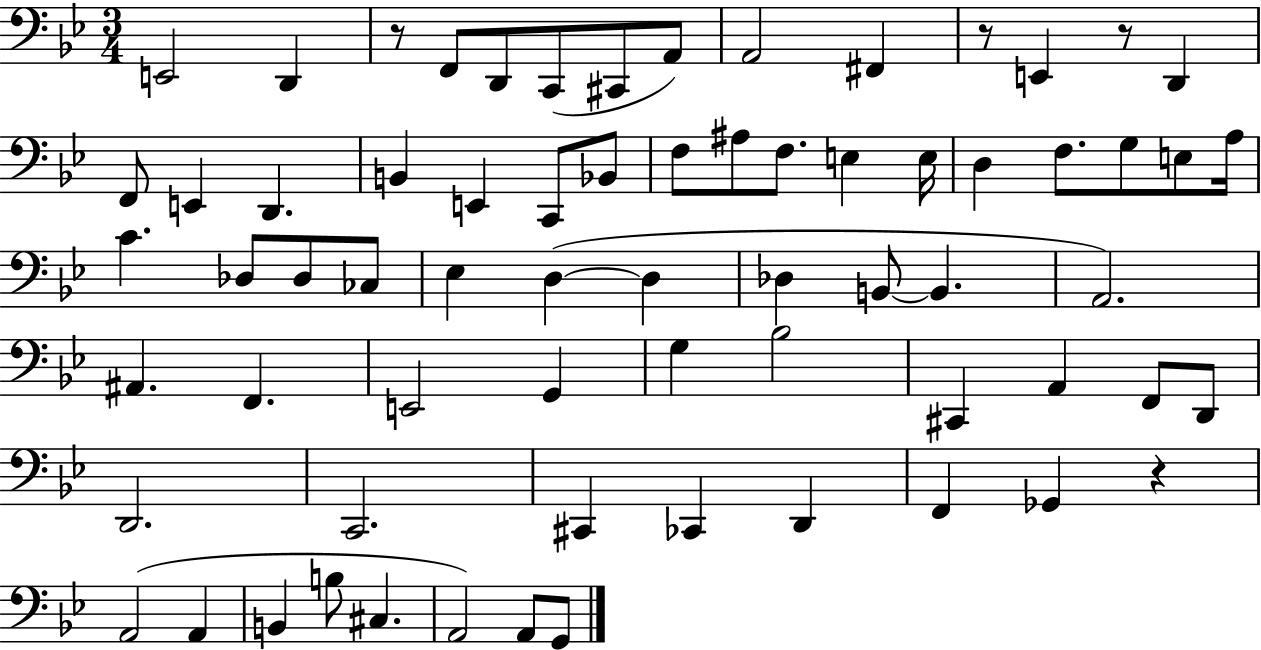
{
  \clef bass
  \numericTimeSignature
  \time 3/4
  \key bes \major
  e,2 d,4 | r8 f,8 d,8 c,8( cis,8 a,8) | a,2 fis,4 | r8 e,4 r8 d,4 | \break f,8 e,4 d,4. | b,4 e,4 c,8 bes,8 | f8 ais8 f8. e4 e16 | d4 f8. g8 e8 a16 | \break c'4. des8 des8 ces8 | ees4 d4~( d4 | des4 b,8~ b,4. | a,2.) | \break ais,4. f,4. | e,2 g,4 | g4 bes2 | cis,4 a,4 f,8 d,8 | \break d,2. | c,2. | cis,4 ces,4 d,4 | f,4 ges,4 r4 | \break a,2( a,4 | b,4 b8 cis4. | a,2) a,8 g,8 | \bar "|."
}